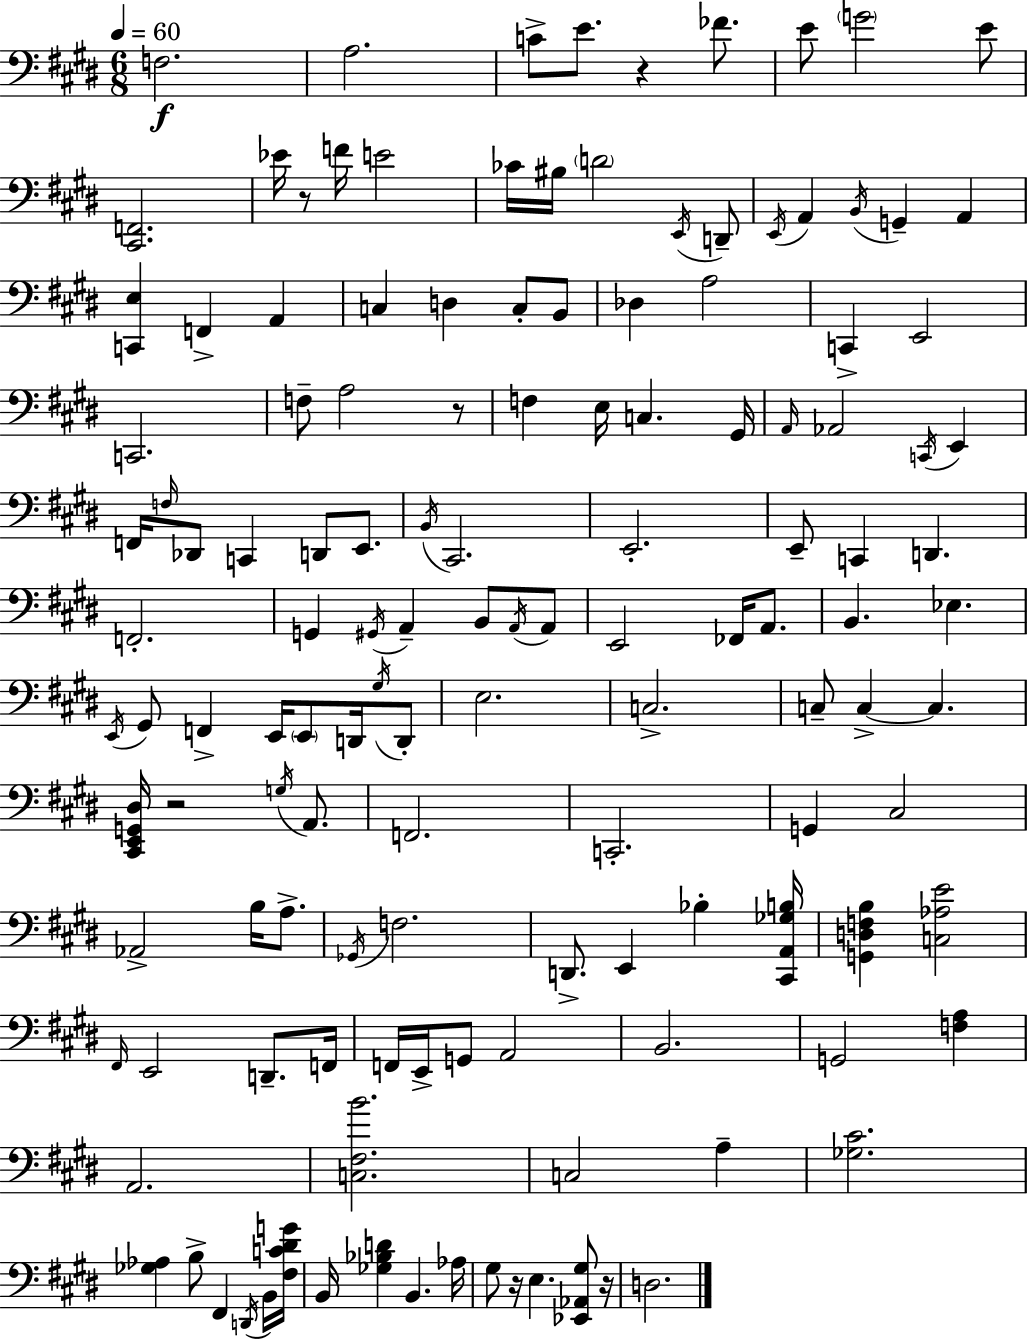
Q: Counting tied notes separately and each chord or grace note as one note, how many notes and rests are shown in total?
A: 135